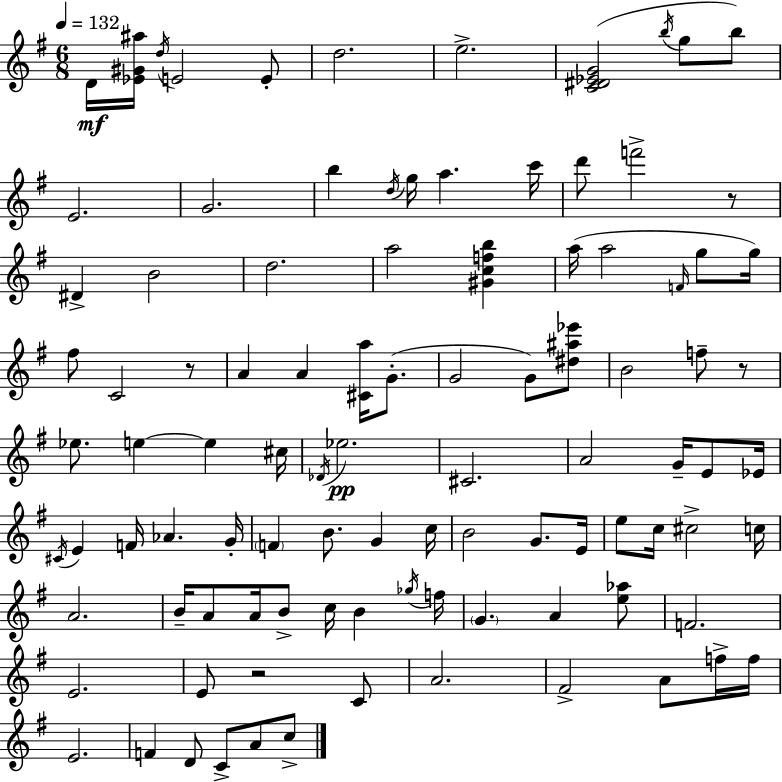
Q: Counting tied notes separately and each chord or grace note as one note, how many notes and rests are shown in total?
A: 99